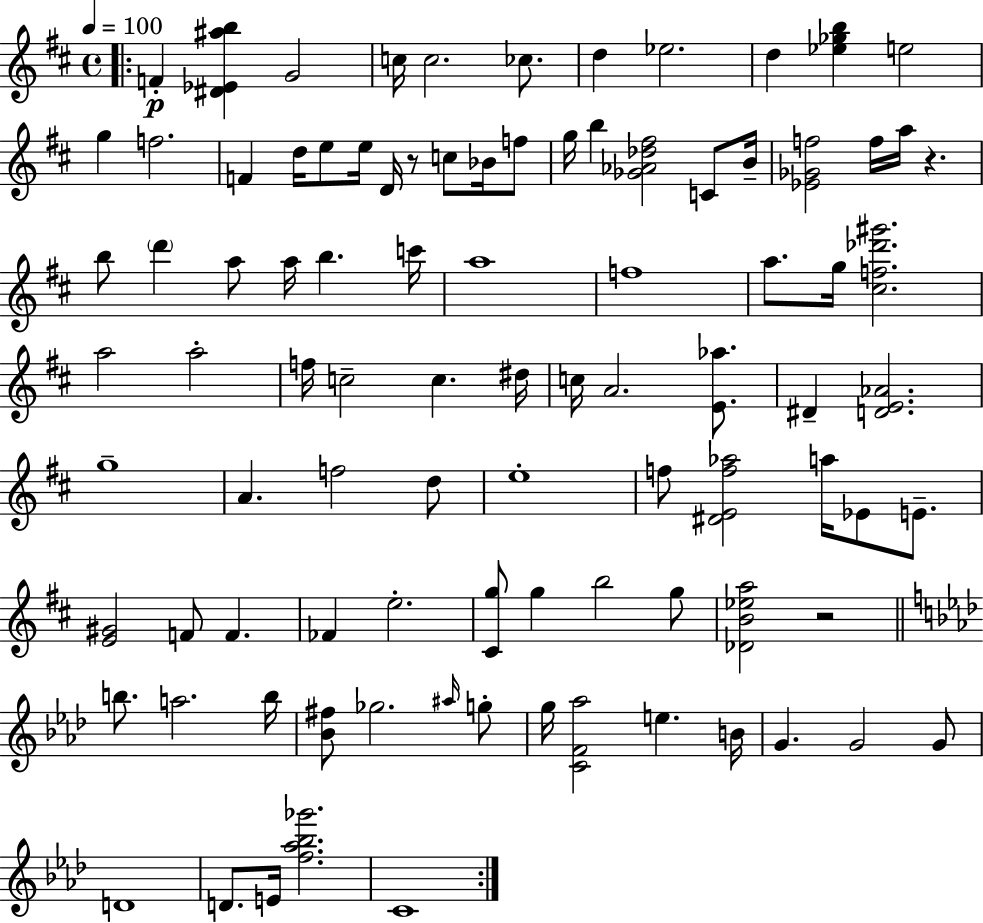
F4/q [D#4,Eb4,A#5,B5]/q G4/h C5/s C5/h. Cb5/e. D5/q Eb5/h. D5/q [Eb5,Gb5,B5]/q E5/h G5/q F5/h. F4/q D5/s E5/e E5/s D4/s R/e C5/e Bb4/s F5/e G5/s B5/q [Gb4,Ab4,Db5,F#5]/h C4/e B4/s [Eb4,Gb4,F5]/h F5/s A5/s R/q. B5/e D6/q A5/e A5/s B5/q. C6/s A5/w F5/w A5/e. G5/s [C#5,F5,Db6,G#6]/h. A5/h A5/h F5/s C5/h C5/q. D#5/s C5/s A4/h. [E4,Ab5]/e. D#4/q [D4,E4,Ab4]/h. G5/w A4/q. F5/h D5/e E5/w F5/e [D#4,E4,F5,Ab5]/h A5/s Eb4/e E4/e. [E4,G#4]/h F4/e F4/q. Fb4/q E5/h. [C#4,G5]/e G5/q B5/h G5/e [Db4,B4,Eb5,A5]/h R/h B5/e. A5/h. B5/s [Bb4,F#5]/e Gb5/h. {A#5/s} G5/e G5/s [C4,F4,Ab5]/h E5/q. B4/s G4/q. G4/h G4/e D4/w D4/e. E4/s [F5,Ab5,Bb5,Gb6]/h. C4/w